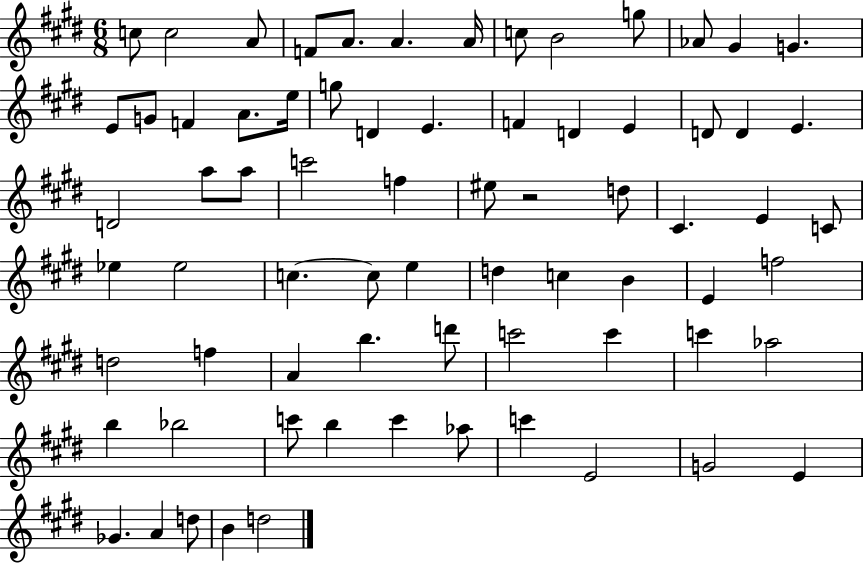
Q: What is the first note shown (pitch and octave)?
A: C5